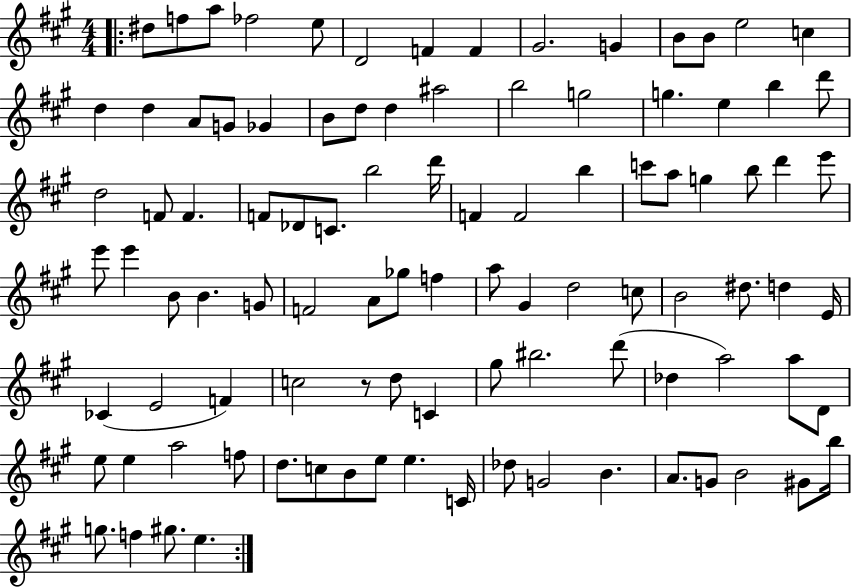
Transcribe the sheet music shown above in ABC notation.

X:1
T:
M:4/4
L:1/8
K:A
|: ^d =f a _f4 e | D4 =F2 =F2 | G6 =G2 | B B e4 =c2 |
d2 d2 A =G _G2 | B d d2 ^a4 | b4 =g4 | =g3 e2 b2 d' |
d4 =F =F3 | =F _D =C3/2 b4 =d'/2 | =F2 =F4 b2 | =c' a =g2 b d'2 e' |
e' e'2 B B3 =G | =F4 A _g =f2 | a G2 d4 =c | B4 ^d3/2 =d2 E/2 |
(_C2 E4 =F2) | =c4 z d =C2 | g ^b6 (d' | _d2 a4) a =D |
e e2 a4 =f | d3/2 =c B e e3 =C/2 | _d =G4 B3 | A3/2 =G B4 ^G b/2 |
=g3/2 =f2 ^g3/2 e3 :|